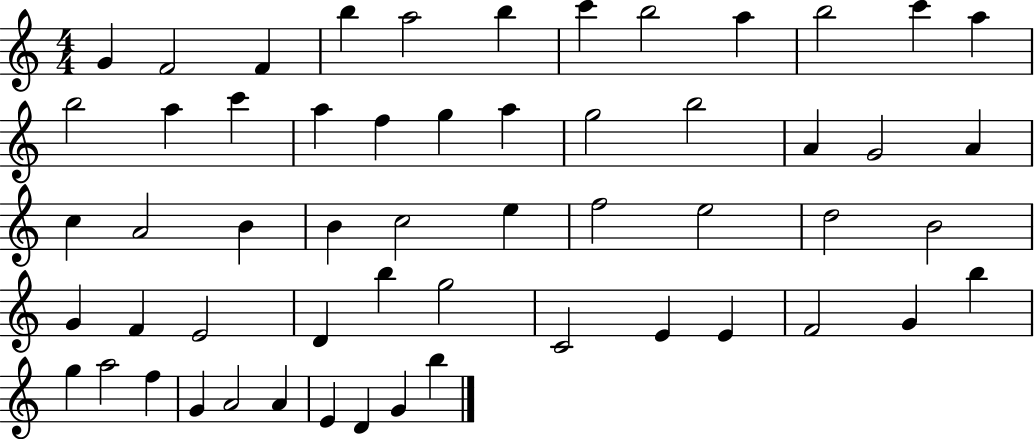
{
  \clef treble
  \numericTimeSignature
  \time 4/4
  \key c \major
  g'4 f'2 f'4 | b''4 a''2 b''4 | c'''4 b''2 a''4 | b''2 c'''4 a''4 | \break b''2 a''4 c'''4 | a''4 f''4 g''4 a''4 | g''2 b''2 | a'4 g'2 a'4 | \break c''4 a'2 b'4 | b'4 c''2 e''4 | f''2 e''2 | d''2 b'2 | \break g'4 f'4 e'2 | d'4 b''4 g''2 | c'2 e'4 e'4 | f'2 g'4 b''4 | \break g''4 a''2 f''4 | g'4 a'2 a'4 | e'4 d'4 g'4 b''4 | \bar "|."
}